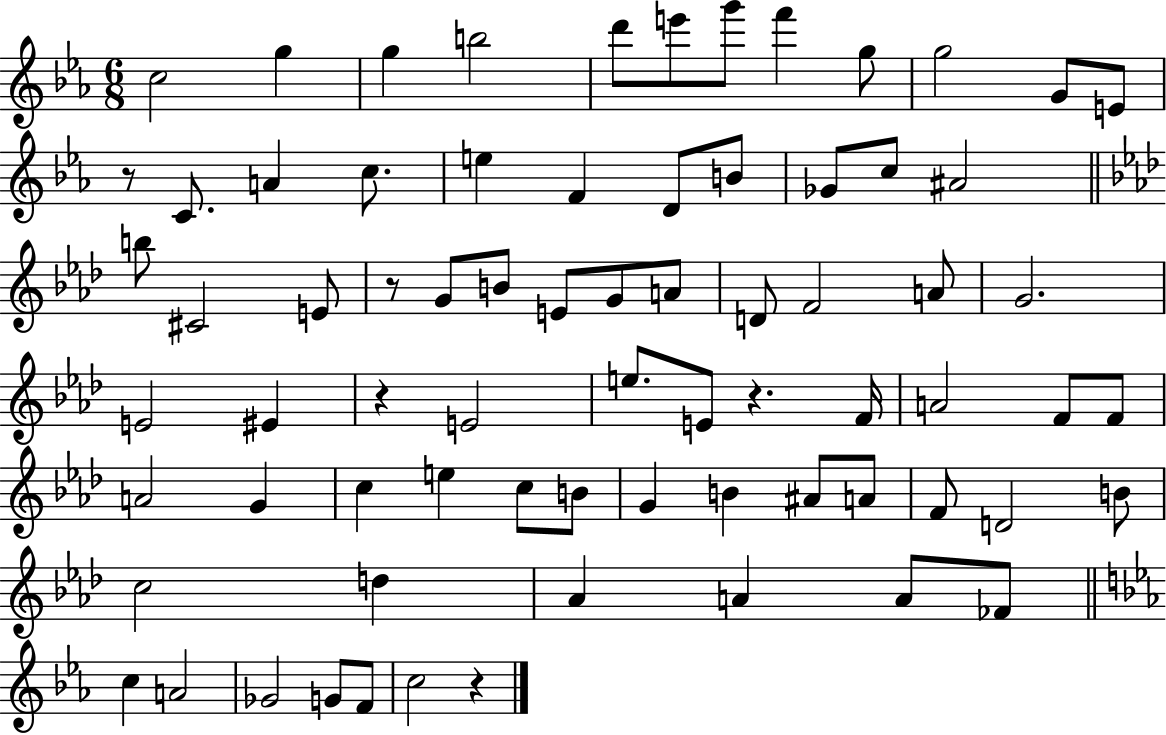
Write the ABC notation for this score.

X:1
T:
M:6/8
L:1/8
K:Eb
c4 g2 | g2 =b4 | d' =e' g' f'2 g | g4 G =E |
z C3/2 =A2 c3/2 | =e2 F2 D =B | _G c ^A4 ||
K:Ab
=b ^C4 =E | z G =B =E G =A | =D F4 =A | G6 |
=E4 ^E2 | z2 =E4 | =e3/2 =E z3 F/2 | =A4 F F |
=A4 G2 | c2 =e2 c =B | G2 =B2 ^A =A | F =D4 =B |
c4 =d2 | A2 =A2 =A _F ||
K:Cm
c2 =A4 | _G4 =G F | c4 z2 |]